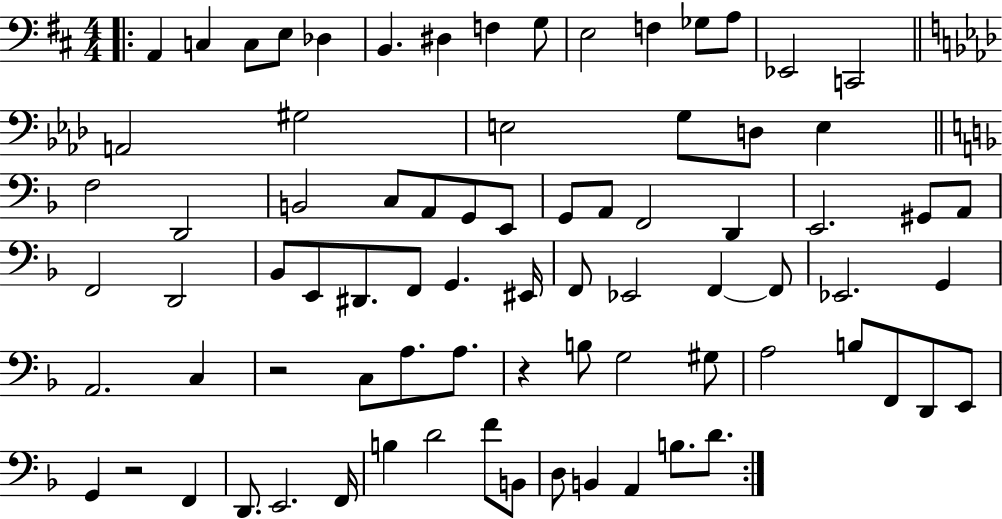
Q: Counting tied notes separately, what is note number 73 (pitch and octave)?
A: B2